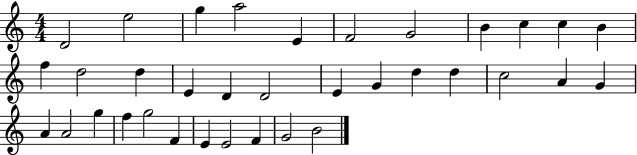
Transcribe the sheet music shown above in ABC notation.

X:1
T:
M:4/4
L:1/8
K:C
D4 e4 | g2 a4 E2 | F4 G4 | B2 c2 c2 B2 |
f2 d4 d2 | E2 D2 D4 | E2 G2 d2 d2 | c4 A2 G2 |
A2 A4 g2 | f2 g4 F2 | E2 E4 F2 | G4 B4 |]